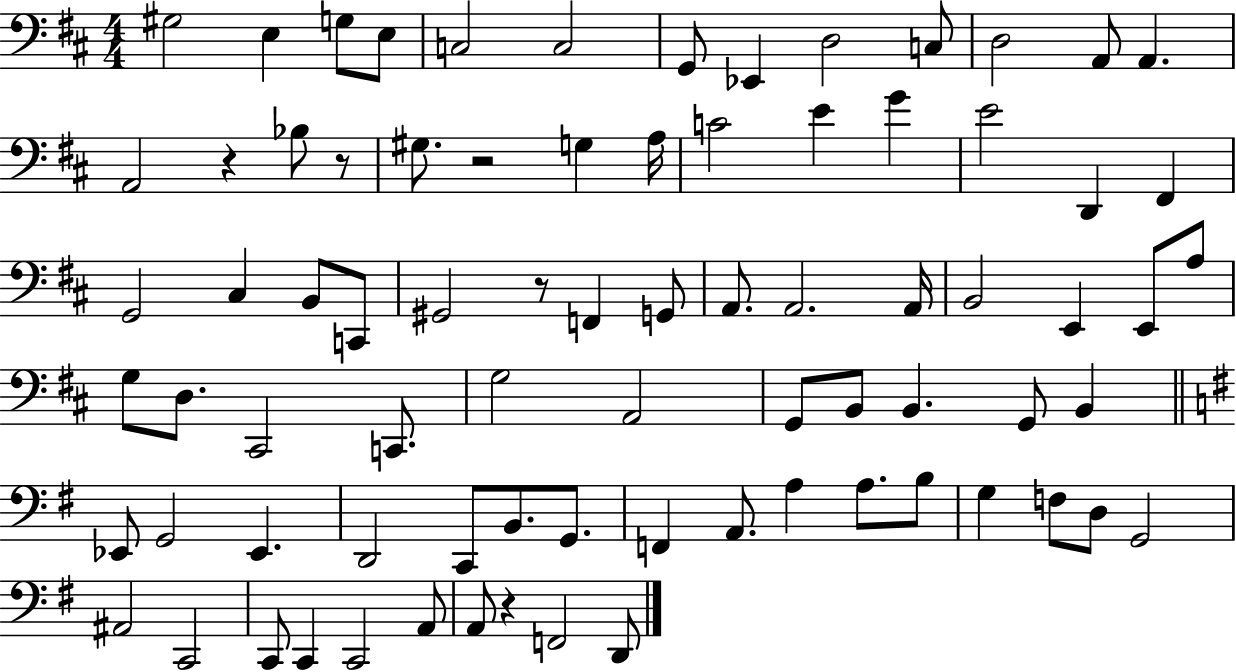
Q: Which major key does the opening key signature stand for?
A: D major